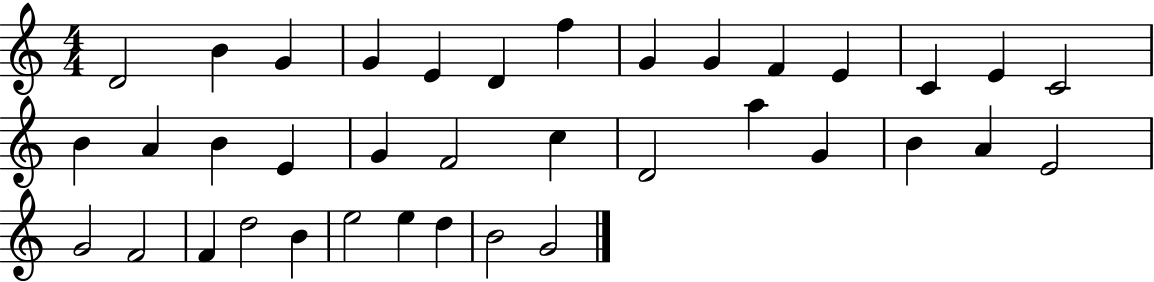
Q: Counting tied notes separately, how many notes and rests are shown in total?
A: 37